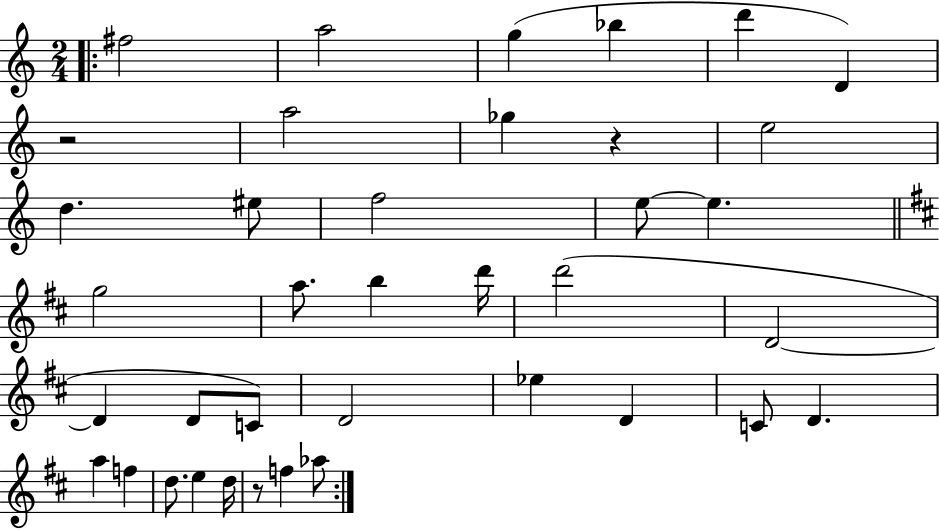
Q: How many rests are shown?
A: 3